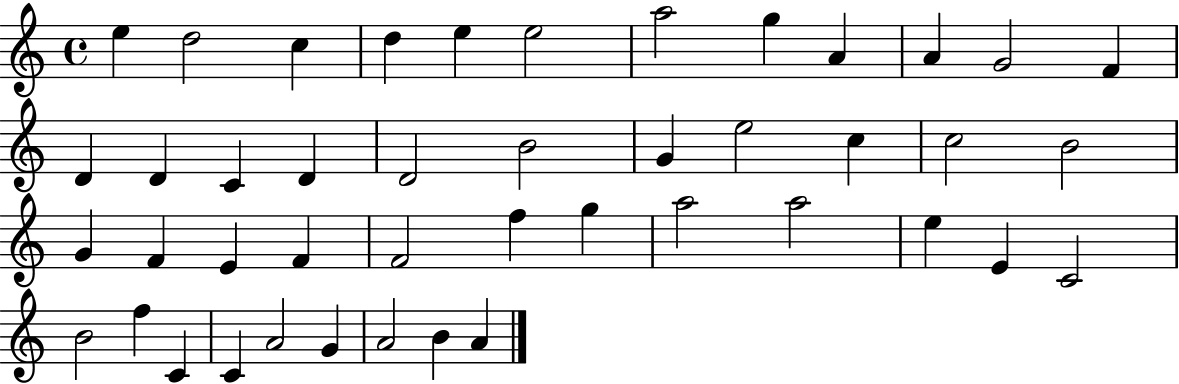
{
  \clef treble
  \time 4/4
  \defaultTimeSignature
  \key c \major
  e''4 d''2 c''4 | d''4 e''4 e''2 | a''2 g''4 a'4 | a'4 g'2 f'4 | \break d'4 d'4 c'4 d'4 | d'2 b'2 | g'4 e''2 c''4 | c''2 b'2 | \break g'4 f'4 e'4 f'4 | f'2 f''4 g''4 | a''2 a''2 | e''4 e'4 c'2 | \break b'2 f''4 c'4 | c'4 a'2 g'4 | a'2 b'4 a'4 | \bar "|."
}